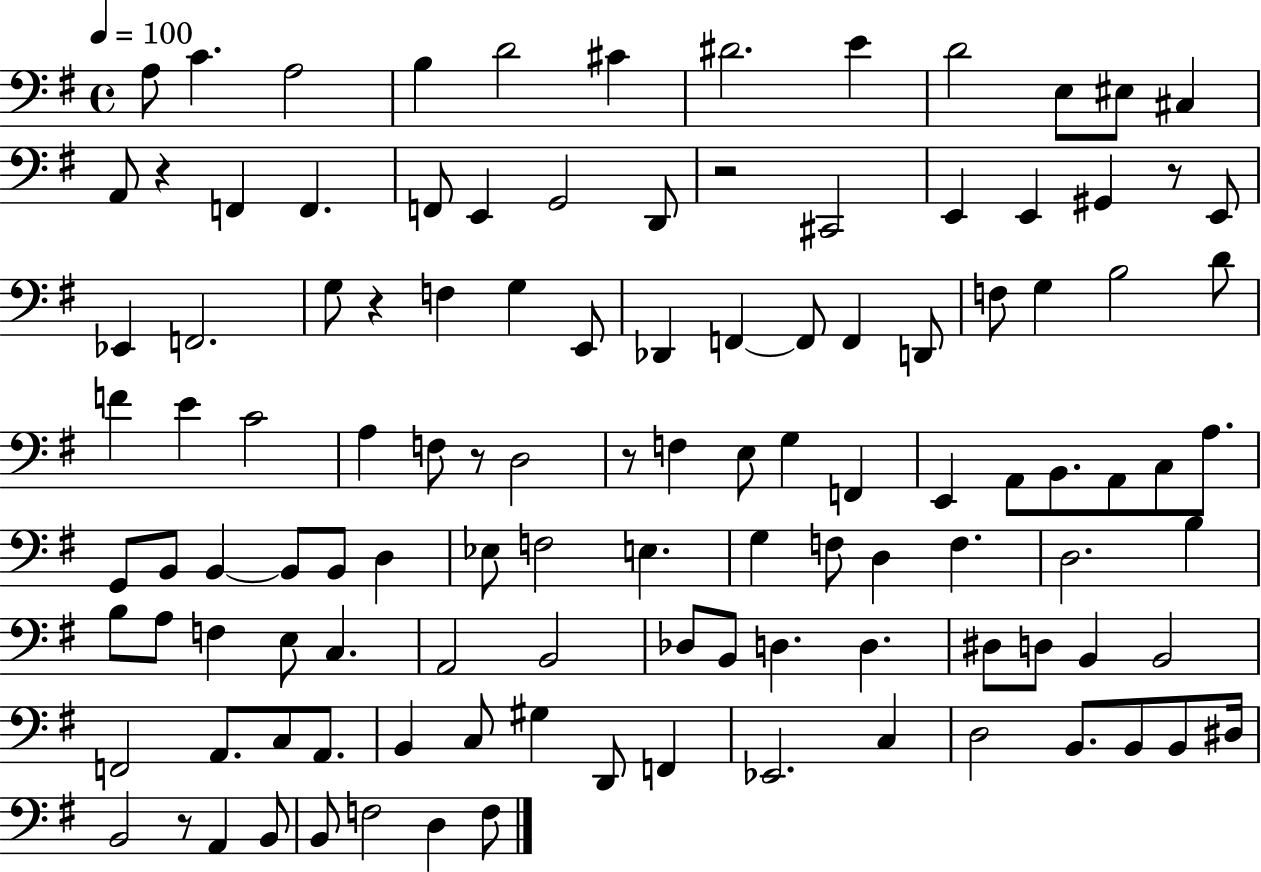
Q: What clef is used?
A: bass